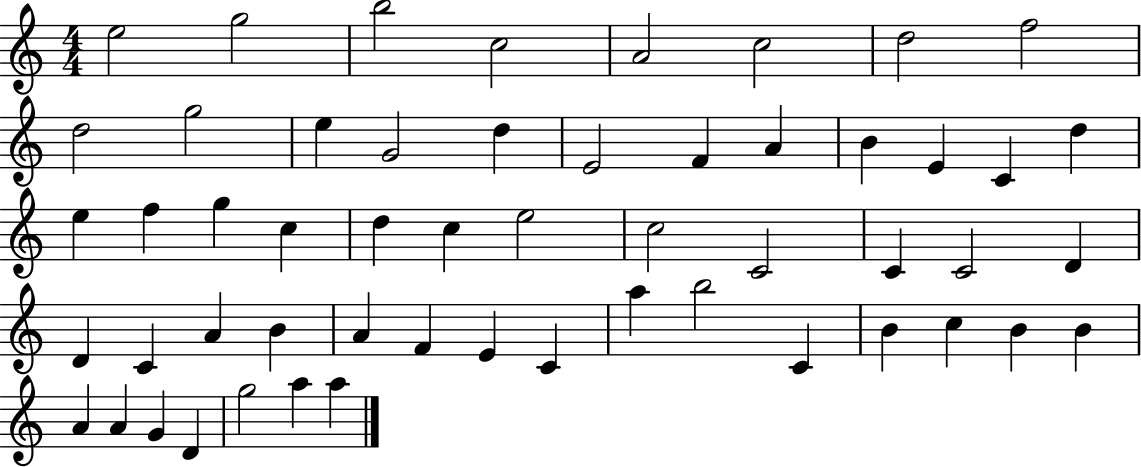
{
  \clef treble
  \numericTimeSignature
  \time 4/4
  \key c \major
  e''2 g''2 | b''2 c''2 | a'2 c''2 | d''2 f''2 | \break d''2 g''2 | e''4 g'2 d''4 | e'2 f'4 a'4 | b'4 e'4 c'4 d''4 | \break e''4 f''4 g''4 c''4 | d''4 c''4 e''2 | c''2 c'2 | c'4 c'2 d'4 | \break d'4 c'4 a'4 b'4 | a'4 f'4 e'4 c'4 | a''4 b''2 c'4 | b'4 c''4 b'4 b'4 | \break a'4 a'4 g'4 d'4 | g''2 a''4 a''4 | \bar "|."
}